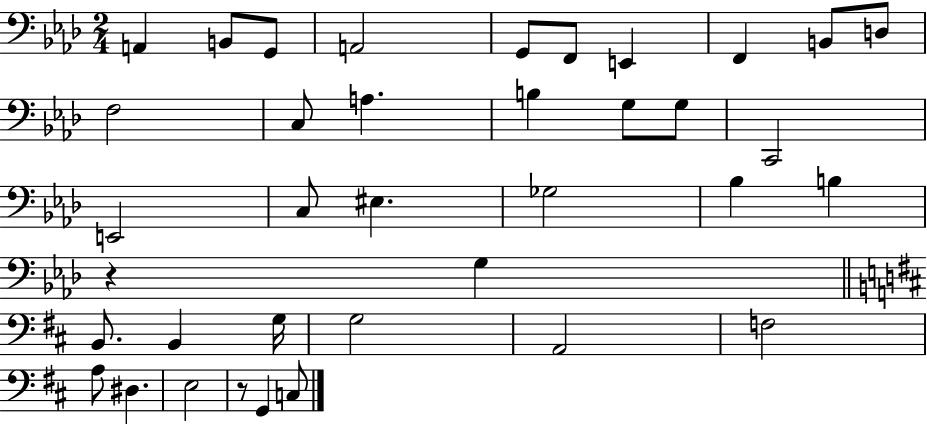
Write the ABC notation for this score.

X:1
T:
M:2/4
L:1/8
K:Ab clef=bass
=A,,2 =B,, G,, | =A,,4 | G,, F,, =E,,2 | F,,2 =B,, =D, |
F,4 | C, =A,3 | =B,2 G, G, | C,,4 |
=E,,4 | C, ^E,3 | _G,4 | B,2 =B,2 |
z2 G,2 ||
K:Bm clef=bass
B,,3/2 B,,2 G,/2 | G,4 | A,,4 | =F,4 |
A, ^D,3 | E,4 | z G,,2 =C, |]